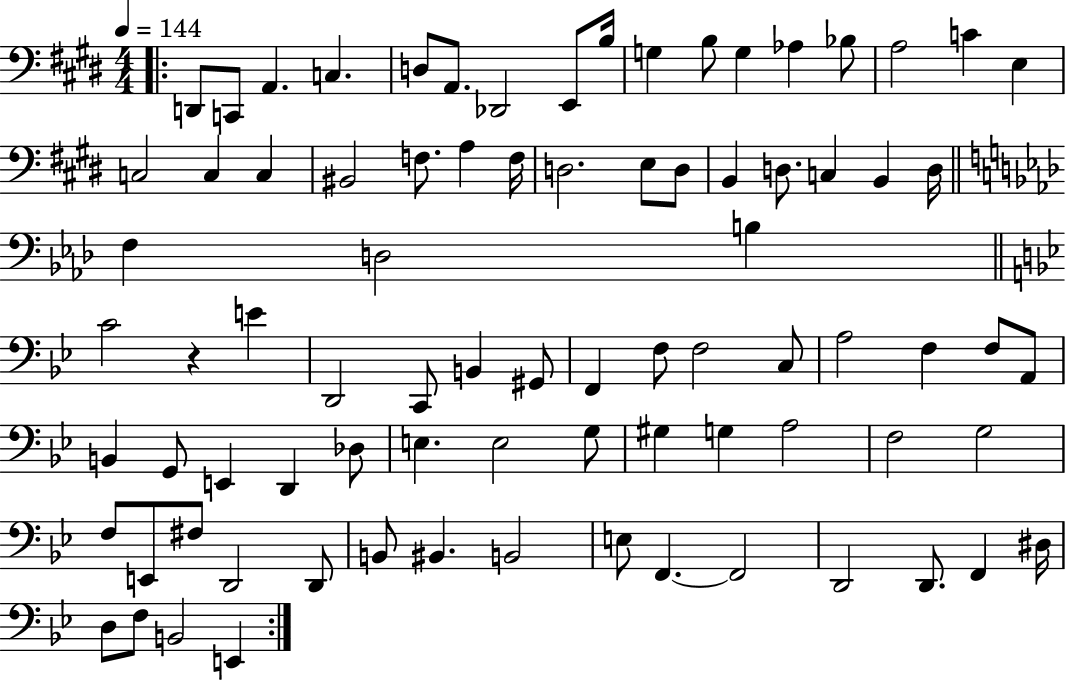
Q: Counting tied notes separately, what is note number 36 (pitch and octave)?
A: C4